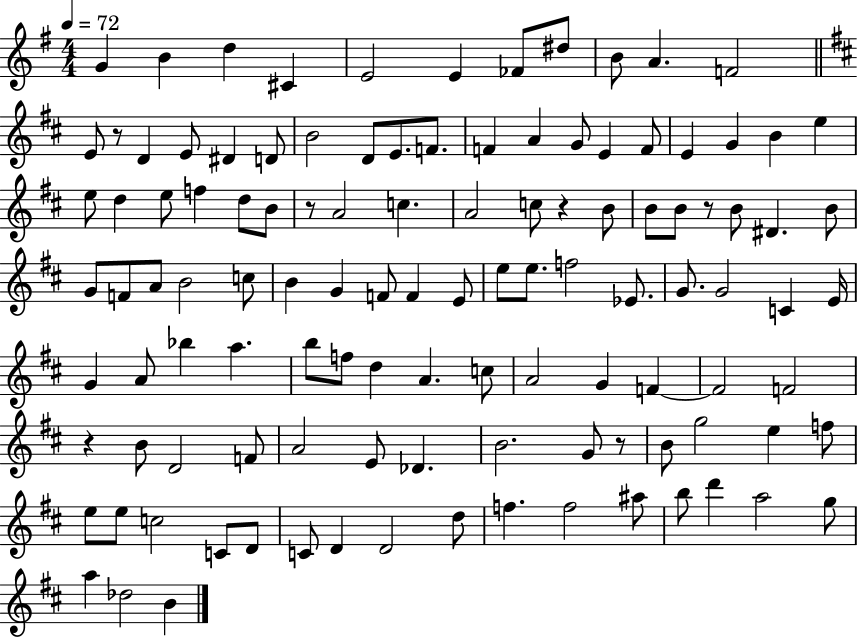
{
  \clef treble
  \numericTimeSignature
  \time 4/4
  \key g \major
  \tempo 4 = 72
  g'4 b'4 d''4 cis'4 | e'2 e'4 fes'8 dis''8 | b'8 a'4. f'2 | \bar "||" \break \key b \minor e'8 r8 d'4 e'8 dis'4 d'8 | b'2 d'8 e'8. f'8. | f'4 a'4 g'8 e'4 f'8 | e'4 g'4 b'4 e''4 | \break e''8 d''4 e''8 f''4 d''8 b'8 | r8 a'2 c''4. | a'2 c''8 r4 b'8 | b'8 b'8 r8 b'8 dis'4. b'8 | \break g'8 f'8 a'8 b'2 c''8 | b'4 g'4 f'8 f'4 e'8 | e''8 e''8. f''2 ees'8. | g'8. g'2 c'4 e'16 | \break g'4 a'8 bes''4 a''4. | b''8 f''8 d''4 a'4. c''8 | a'2 g'4 f'4~ | f'2 f'2 | \break r4 b'8 d'2 f'8 | a'2 e'8 des'4. | b'2. g'8 r8 | b'8 g''2 e''4 f''8 | \break e''8 e''8 c''2 c'8 d'8 | c'8 d'4 d'2 d''8 | f''4. f''2 ais''8 | b''8 d'''4 a''2 g''8 | \break a''4 des''2 b'4 | \bar "|."
}